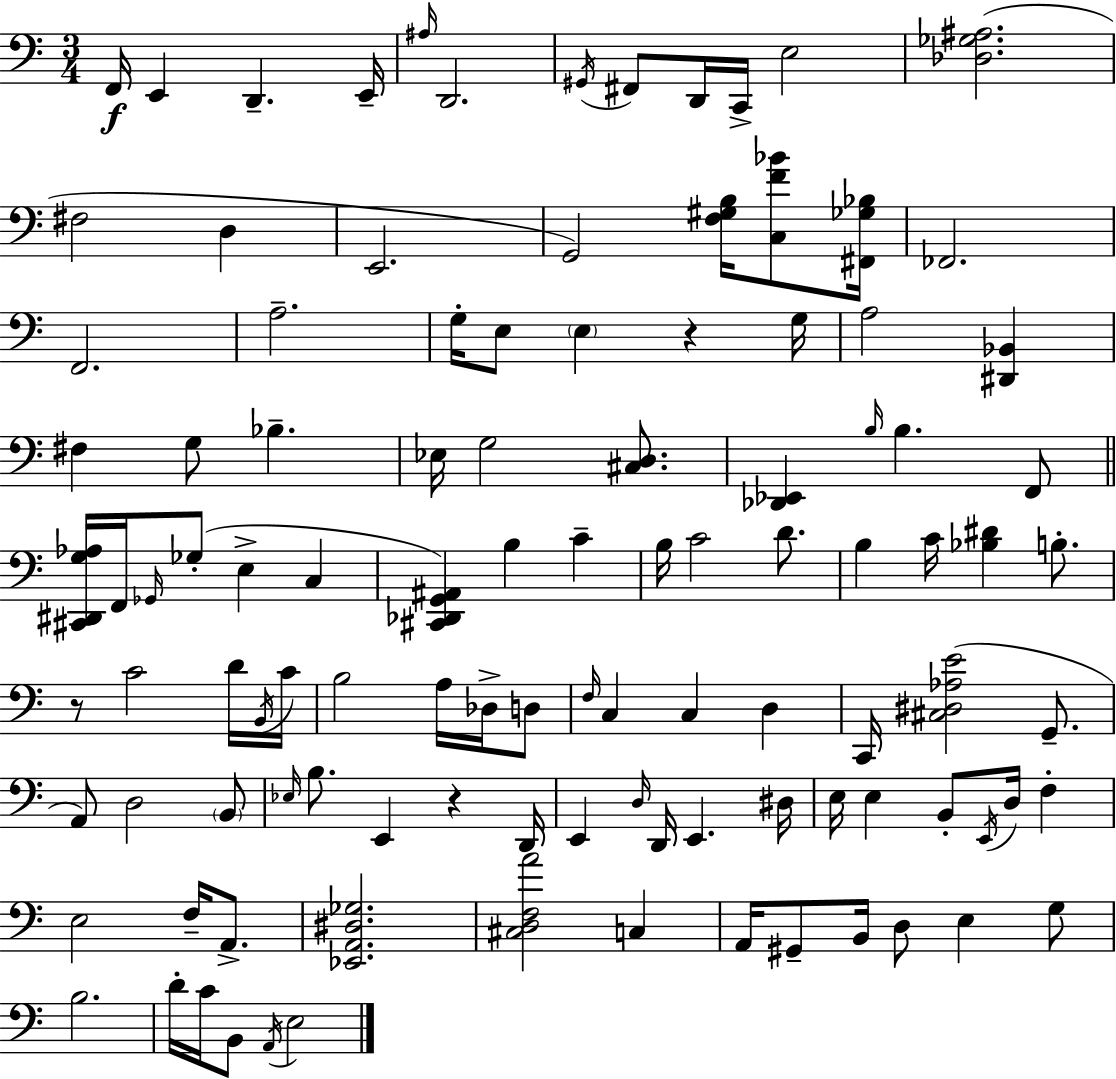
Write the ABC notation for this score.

X:1
T:
M:3/4
L:1/8
K:C clef=bass
!f!F,,/2 E,,2 !tenuto!D,,3 !tenuto!E,,/2 | {^A,/2} D,,6 | {/^G,,/2} ^F,, D,,/2 !accent!C,,/2 E,4 | ([_D,_G,^A,]6 |
^F,4 D,2 | E,,6 | G,,4) [F,^G,B,]/2 [C,F_B] [^F,,_G,_B,]/2 | _F,,6 |
F,,6 | !tenuto!A,6 | .G,/2 E, E,2 z2 G,/2 | A,4 [^D,,_B,,]2 |
^F,2 G, !tenuto!_B,3 | _E,/2 G,4 [^C,D,]3/2 | [_D,,_E,,]2 {B,/2} B,3 F,, ||
K:Am clef=bass
[^C,,^D,,G,_A,]/2 F,,/2 {_G,,/2} (._G, !accent!E,2 =C,2 | [^C,,_D,,G,,^A,,]2) B,2 !tenuto!=C2 | B,/2 C4 D3/2 | B,2 C/2 [_B,^D]2 .=B,3/2 |
z C4 D/2 {/B,,/2} C/2 | B,4 A,/2 !accent!_D,/2 =D, | {F,/2} C,2 C,2 D,2 | C,,/2 ([^C,^D,_A,E]4 !tenuto!G,,3/2 |
A,,) D,4 B,, | {_E,/2} B,3/2 =E,,2 z2 D,,/2 | E,,2 {D,/2} D,,/2 E,,3 ^D,/2 | E,/2 E,2 .B,, {/E,,/2} D,/2 .F,2 |
E,4 !tenuto!F,/2 !accent!A,,3/2 | [_E,,A,,^D,_G,]6 | [^C,D,F,A]4 =C,2 | A,,/2 !tenuto!^G,, B,,/2 D, E,2 =G, |
B,6 | .D/2 C/2 B,, {/A,,/2} E,4 |]